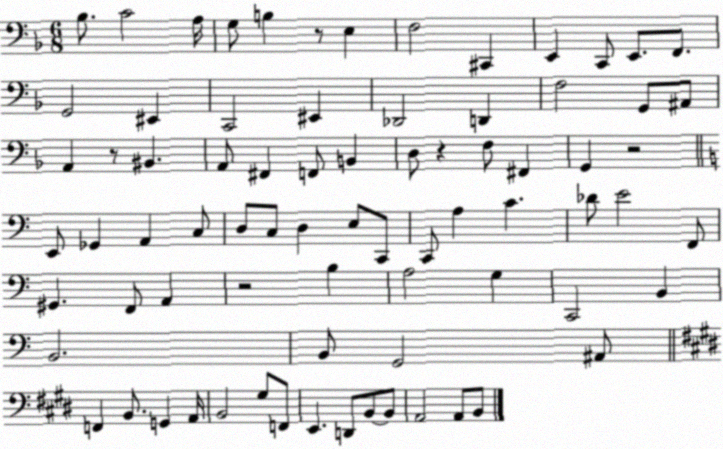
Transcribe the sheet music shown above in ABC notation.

X:1
T:
M:6/8
L:1/8
K:F clef=bass
B,3/2 C4 A,/2 | G, =B,2 z E,2 | F,4 ^C,,2 | E,,2 C,, E,,3/2 F,,3/2 |
G,,4 ^E,,2 | C,,4 ^E,,2 | _D,,4 =D,,2 | F,4 G,, ^A,, |
A,,2 z ^B,,3 | A,, ^F,,2 =F,, =B,,2 | D, z2 F, ^F,,2 | G,,2 z4 ||
K:Am clef=bass
E,, _G,,2 A,,2 C, | D, C, D,2 E, C,, | C,, A,2 C3 | _D E4 F,, |
^G,,3 F,, A,,2 | z4 B,2 | A,4 G,2 | C,,4 B,,2 |
B,,6 | B,, G,,4 ^A,, ||
K:E clef=bass
=F,,2 B,,3/2 =G,,2 A,,/2 | B,,4 G, =F,, | E,,3 =D,, B,,- B,, | A,,4 A,, B,, |]